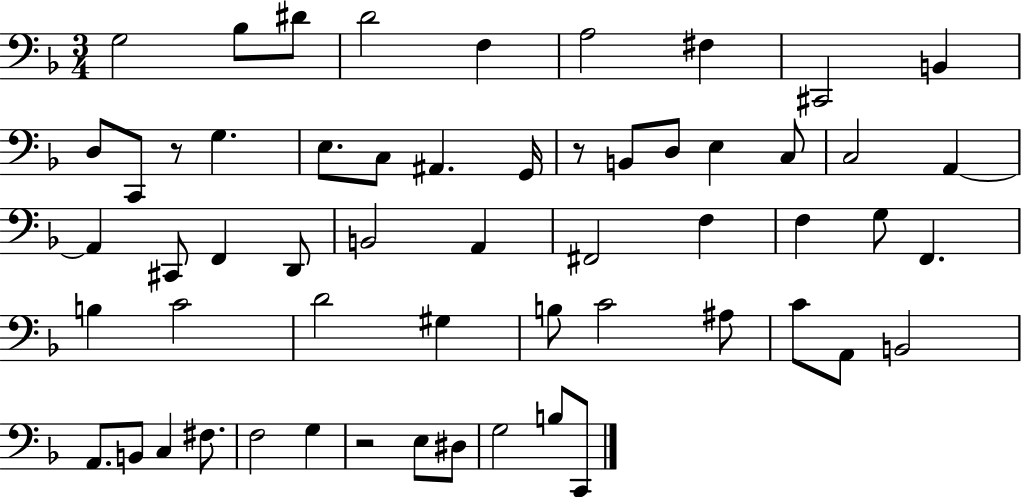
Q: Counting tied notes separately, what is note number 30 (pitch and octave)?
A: F3